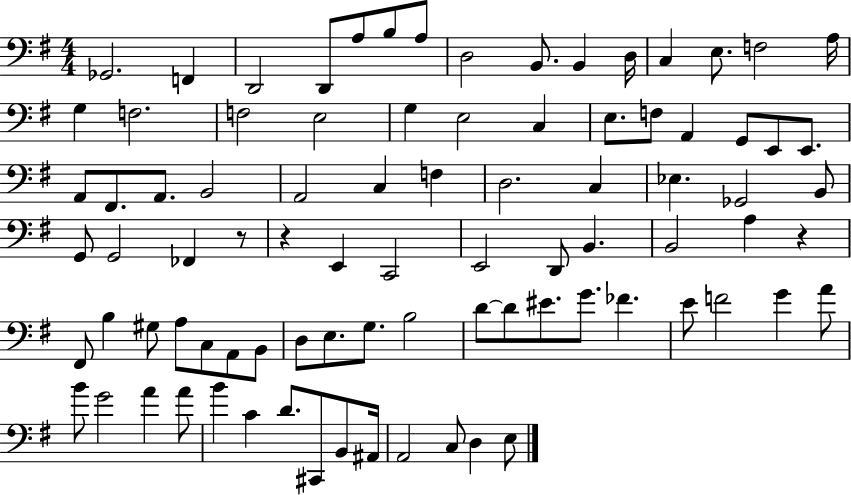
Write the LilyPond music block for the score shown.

{
  \clef bass
  \numericTimeSignature
  \time 4/4
  \key g \major
  ges,2. f,4 | d,2 d,8 a8 b8 a8 | d2 b,8. b,4 d16 | c4 e8. f2 a16 | \break g4 f2. | f2 e2 | g4 e2 c4 | e8. f8 a,4 g,8 e,8 e,8. | \break a,8 fis,8. a,8. b,2 | a,2 c4 f4 | d2. c4 | ees4. ges,2 b,8 | \break g,8 g,2 fes,4 r8 | r4 e,4 c,2 | e,2 d,8 b,4. | b,2 a4 r4 | \break fis,8 b4 gis8 a8 c8 a,8 b,8 | d8 e8. g8. b2 | d'8~ d'8 eis'8. g'8. fes'4. | e'8 f'2 g'4 a'8 | \break b'8 g'2 a'4 a'8 | b'4 c'4 d'8. cis,8 b,8 ais,16 | a,2 c8 d4 e8 | \bar "|."
}